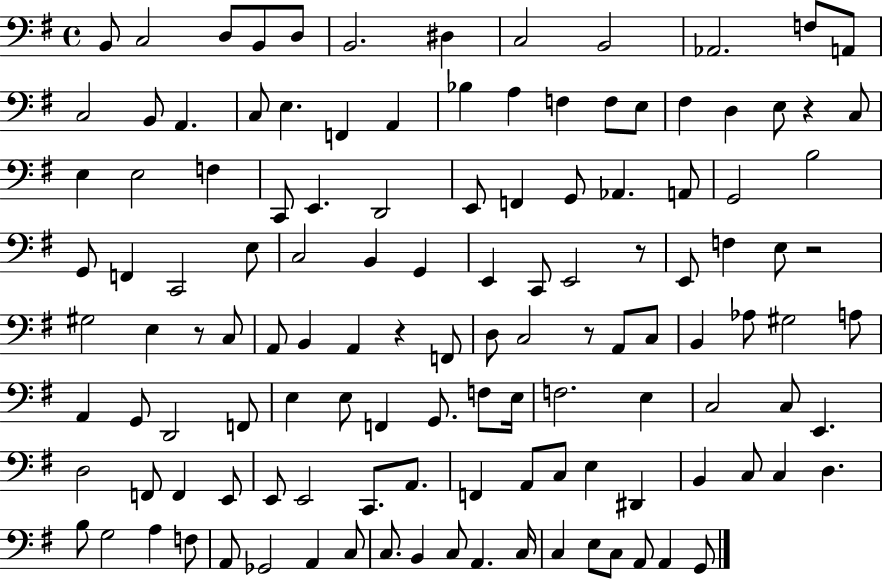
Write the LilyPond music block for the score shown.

{
  \clef bass
  \time 4/4
  \defaultTimeSignature
  \key g \major
  b,8 c2 d8 b,8 d8 | b,2. dis4 | c2 b,2 | aes,2. f8 a,8 | \break c2 b,8 a,4. | c8 e4. f,4 a,4 | bes4 a4 f4 f8 e8 | fis4 d4 e8 r4 c8 | \break e4 e2 f4 | c,8 e,4. d,2 | e,8 f,4 g,8 aes,4. a,8 | g,2 b2 | \break g,8 f,4 c,2 e8 | c2 b,4 g,4 | e,4 c,8 e,2 r8 | e,8 f4 e8 r2 | \break gis2 e4 r8 c8 | a,8 b,4 a,4 r4 f,8 | d8 c2 r8 a,8 c8 | b,4 aes8 gis2 a8 | \break a,4 g,8 d,2 f,8 | e4 e8 f,4 g,8. f8 e16 | f2. e4 | c2 c8 e,4. | \break d2 f,8 f,4 e,8 | e,8 e,2 c,8. a,8. | f,4 a,8 c8 e4 dis,4 | b,4 c8 c4 d4. | \break b8 g2 a4 f8 | a,8 ges,2 a,4 c8 | c8. b,4 c8 a,4. c16 | c4 e8 c8 a,8 a,4 g,8 | \break \bar "|."
}